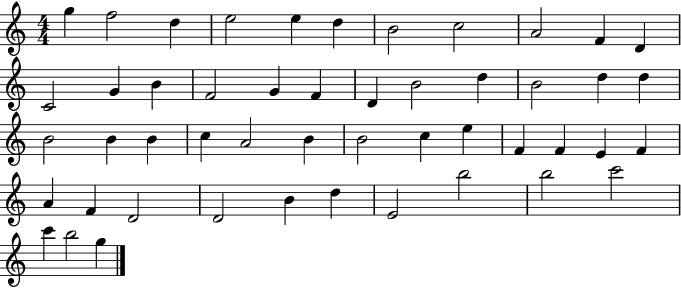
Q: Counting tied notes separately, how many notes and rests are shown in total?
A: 49